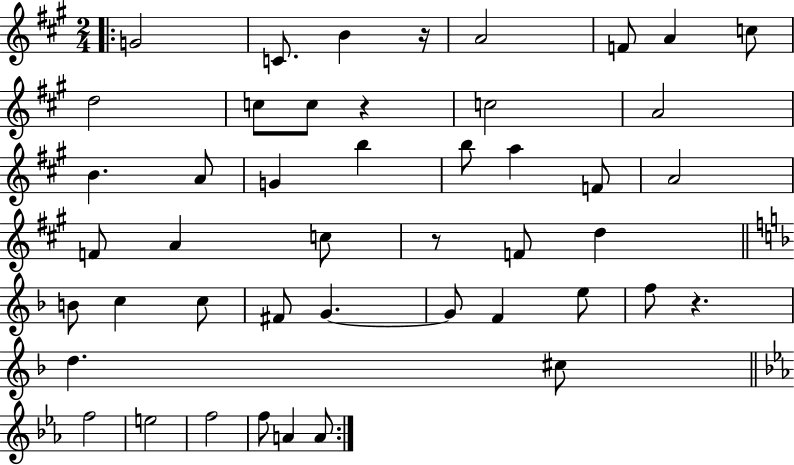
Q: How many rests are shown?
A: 4